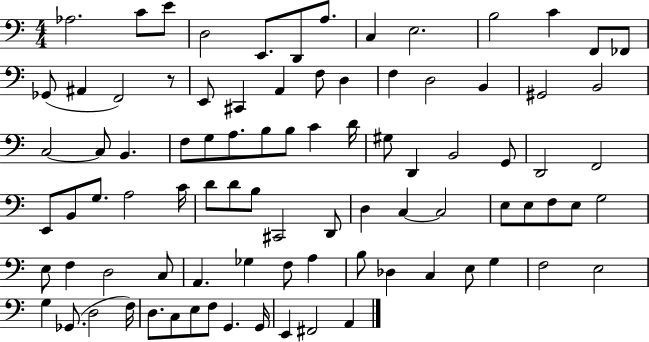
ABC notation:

X:1
T:
M:4/4
L:1/8
K:C clef=bass
_A,6 C E | D,4 E,,3/2 D,, A,3/2 | C,2 E,6 | B,4 C2 F,, _F,, |
(_G,, ^A,,2 F,,4) z | E,, ^C,,2 A,,2 F, D,2 | F,2 D,4 B,,2 | ^G,,4 B,,4 |
C,4- C, B,,3 | F, G, A,3/2 B, B, C2 D/2 | ^G, D,,2 B,,4 =G,, | D,,4 F,,4 |
E,, B,, G,3/2 A,4 C/2 | D D B, ^C,,4 D,, | D,2 C,2- C,4 | E, E, F, E, G,4 |
E, F,2 D,4 C, | A,,3 _G,2 F, A,2 | B, _D,2 C,2 E, G,2 | F,4 E,4 |
G,2 (_G,,3/2 D,4 F,/2) | D,3/2 C, E, F, G,,3 G,,/2 | E,,2 ^F,,4 A,,2 |]